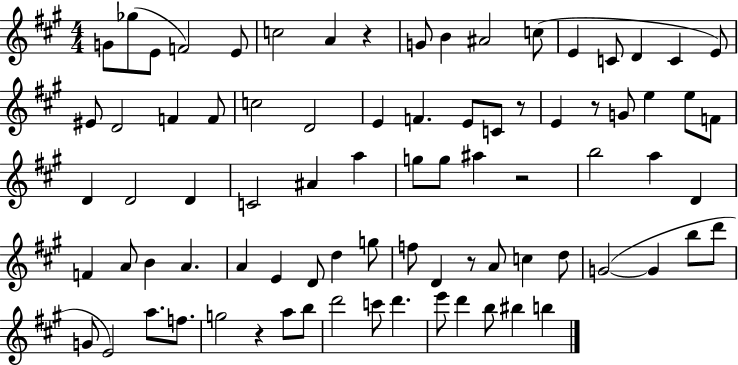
{
  \clef treble
  \numericTimeSignature
  \time 4/4
  \key a \major
  g'8 ges''8( e'8 f'2) e'8 | c''2 a'4 r4 | g'8 b'4 ais'2 c''8( | e'4 c'8 d'4 c'4 e'8) | \break eis'8 d'2 f'4 f'8 | c''2 d'2 | e'4 f'4. e'8 c'8 r8 | e'4 r8 g'8 e''4 e''8 f'8 | \break d'4 d'2 d'4 | c'2 ais'4 a''4 | g''8 g''8 ais''4 r2 | b''2 a''4 d'4 | \break f'4 a'8 b'4 a'4. | a'4 e'4 d'8 d''4 g''8 | f''8 d'4 r8 a'8 c''4 d''8 | g'2~( g'4 b''8 d'''8 | \break g'8 e'2) a''8. f''8. | g''2 r4 a''8 b''8 | d'''2 c'''8 d'''4. | e'''8 d'''4 b''8 bis''4 b''4 | \break \bar "|."
}